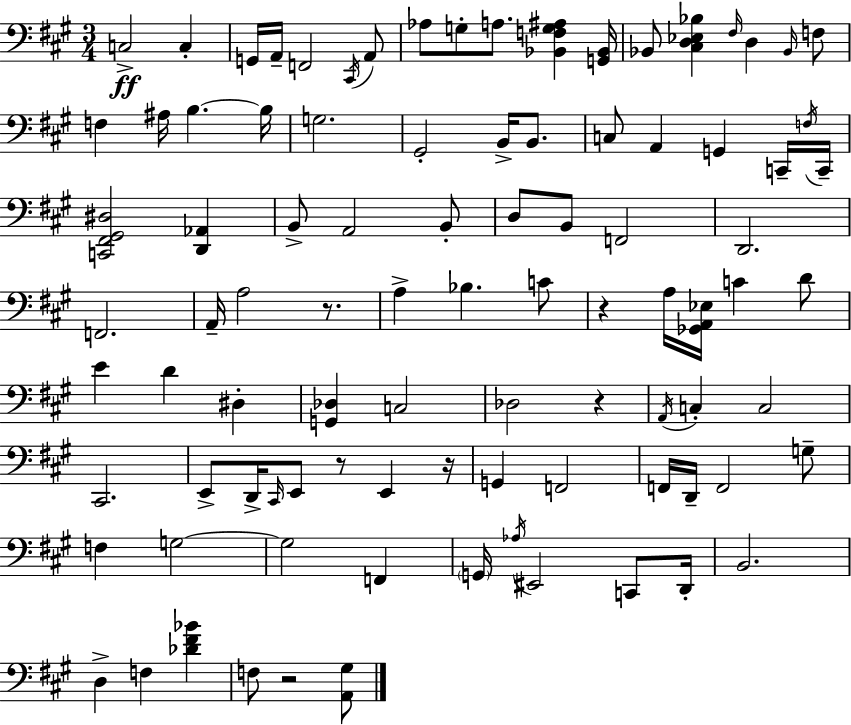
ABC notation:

X:1
T:
M:3/4
L:1/8
K:A clef=bass
!ff!!accent!=C,4 .=C,2 | =G,,/2 !tenuto!A,,/2 =F,,4 {/C,,/2} A,, | _A, .=G, =A,3/2 [_B,,=F,=G,^A,]2 [=G,,_B,,]/2 | _B,, [C,D,_E,_B,]2 {F,/2} D,2 {_B,,/2} =F, |
=F,2 ^A,/2 B,3- B,/2 | =G,6 | .G,,4 !accent!B,,/2 B,,3/2 | =C, A,,2 =G,,2 !tenuto!=C,,/2 {/=F,/2} !tenuto!=C,,/2 |
[=C,,F,,G,,^D,]4 [=D,,_A,,]2 | !accent!B,, A,,4 .B,, | D, B,, =F,,4 | D,,6 |
=F,,6 | !tenuto!A,,/2 A,4 z3/2 | !accent!A,2 _B,3 =C | z2 A,/2 [_G,,A,,_E,]/2 =C2 D |
E2 D2 .^D,2 | [=G,,_D,]2 =C,4 | _D,4 z2 | {/A,,/2} .=C,2 =C,4 |
C,,6 | !accent!E,, !accent!D,,/2 {C,,/2} E,, z E,,2 z/2 | =G,,2 =F,,4 | =F,,/2 !tenuto!D,,/2 =F,,4 !tenuto!=G, |
=F,2 =G,4- | =G,4 =F,,2 | =G,,/2 {/_A,/2} ^E,,4 =C,, .D,,/2 | B,,6 |
!accent!D,2 =F,2 [_D^F_B]2 | =F, z4 [A,,G,] |]